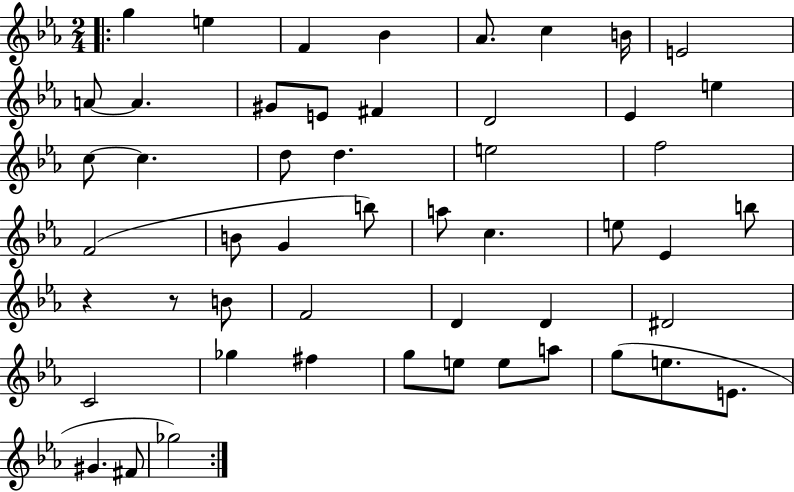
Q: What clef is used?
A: treble